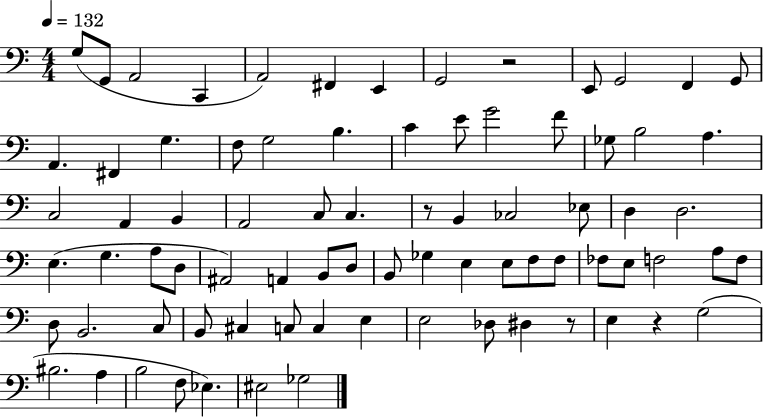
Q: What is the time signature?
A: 4/4